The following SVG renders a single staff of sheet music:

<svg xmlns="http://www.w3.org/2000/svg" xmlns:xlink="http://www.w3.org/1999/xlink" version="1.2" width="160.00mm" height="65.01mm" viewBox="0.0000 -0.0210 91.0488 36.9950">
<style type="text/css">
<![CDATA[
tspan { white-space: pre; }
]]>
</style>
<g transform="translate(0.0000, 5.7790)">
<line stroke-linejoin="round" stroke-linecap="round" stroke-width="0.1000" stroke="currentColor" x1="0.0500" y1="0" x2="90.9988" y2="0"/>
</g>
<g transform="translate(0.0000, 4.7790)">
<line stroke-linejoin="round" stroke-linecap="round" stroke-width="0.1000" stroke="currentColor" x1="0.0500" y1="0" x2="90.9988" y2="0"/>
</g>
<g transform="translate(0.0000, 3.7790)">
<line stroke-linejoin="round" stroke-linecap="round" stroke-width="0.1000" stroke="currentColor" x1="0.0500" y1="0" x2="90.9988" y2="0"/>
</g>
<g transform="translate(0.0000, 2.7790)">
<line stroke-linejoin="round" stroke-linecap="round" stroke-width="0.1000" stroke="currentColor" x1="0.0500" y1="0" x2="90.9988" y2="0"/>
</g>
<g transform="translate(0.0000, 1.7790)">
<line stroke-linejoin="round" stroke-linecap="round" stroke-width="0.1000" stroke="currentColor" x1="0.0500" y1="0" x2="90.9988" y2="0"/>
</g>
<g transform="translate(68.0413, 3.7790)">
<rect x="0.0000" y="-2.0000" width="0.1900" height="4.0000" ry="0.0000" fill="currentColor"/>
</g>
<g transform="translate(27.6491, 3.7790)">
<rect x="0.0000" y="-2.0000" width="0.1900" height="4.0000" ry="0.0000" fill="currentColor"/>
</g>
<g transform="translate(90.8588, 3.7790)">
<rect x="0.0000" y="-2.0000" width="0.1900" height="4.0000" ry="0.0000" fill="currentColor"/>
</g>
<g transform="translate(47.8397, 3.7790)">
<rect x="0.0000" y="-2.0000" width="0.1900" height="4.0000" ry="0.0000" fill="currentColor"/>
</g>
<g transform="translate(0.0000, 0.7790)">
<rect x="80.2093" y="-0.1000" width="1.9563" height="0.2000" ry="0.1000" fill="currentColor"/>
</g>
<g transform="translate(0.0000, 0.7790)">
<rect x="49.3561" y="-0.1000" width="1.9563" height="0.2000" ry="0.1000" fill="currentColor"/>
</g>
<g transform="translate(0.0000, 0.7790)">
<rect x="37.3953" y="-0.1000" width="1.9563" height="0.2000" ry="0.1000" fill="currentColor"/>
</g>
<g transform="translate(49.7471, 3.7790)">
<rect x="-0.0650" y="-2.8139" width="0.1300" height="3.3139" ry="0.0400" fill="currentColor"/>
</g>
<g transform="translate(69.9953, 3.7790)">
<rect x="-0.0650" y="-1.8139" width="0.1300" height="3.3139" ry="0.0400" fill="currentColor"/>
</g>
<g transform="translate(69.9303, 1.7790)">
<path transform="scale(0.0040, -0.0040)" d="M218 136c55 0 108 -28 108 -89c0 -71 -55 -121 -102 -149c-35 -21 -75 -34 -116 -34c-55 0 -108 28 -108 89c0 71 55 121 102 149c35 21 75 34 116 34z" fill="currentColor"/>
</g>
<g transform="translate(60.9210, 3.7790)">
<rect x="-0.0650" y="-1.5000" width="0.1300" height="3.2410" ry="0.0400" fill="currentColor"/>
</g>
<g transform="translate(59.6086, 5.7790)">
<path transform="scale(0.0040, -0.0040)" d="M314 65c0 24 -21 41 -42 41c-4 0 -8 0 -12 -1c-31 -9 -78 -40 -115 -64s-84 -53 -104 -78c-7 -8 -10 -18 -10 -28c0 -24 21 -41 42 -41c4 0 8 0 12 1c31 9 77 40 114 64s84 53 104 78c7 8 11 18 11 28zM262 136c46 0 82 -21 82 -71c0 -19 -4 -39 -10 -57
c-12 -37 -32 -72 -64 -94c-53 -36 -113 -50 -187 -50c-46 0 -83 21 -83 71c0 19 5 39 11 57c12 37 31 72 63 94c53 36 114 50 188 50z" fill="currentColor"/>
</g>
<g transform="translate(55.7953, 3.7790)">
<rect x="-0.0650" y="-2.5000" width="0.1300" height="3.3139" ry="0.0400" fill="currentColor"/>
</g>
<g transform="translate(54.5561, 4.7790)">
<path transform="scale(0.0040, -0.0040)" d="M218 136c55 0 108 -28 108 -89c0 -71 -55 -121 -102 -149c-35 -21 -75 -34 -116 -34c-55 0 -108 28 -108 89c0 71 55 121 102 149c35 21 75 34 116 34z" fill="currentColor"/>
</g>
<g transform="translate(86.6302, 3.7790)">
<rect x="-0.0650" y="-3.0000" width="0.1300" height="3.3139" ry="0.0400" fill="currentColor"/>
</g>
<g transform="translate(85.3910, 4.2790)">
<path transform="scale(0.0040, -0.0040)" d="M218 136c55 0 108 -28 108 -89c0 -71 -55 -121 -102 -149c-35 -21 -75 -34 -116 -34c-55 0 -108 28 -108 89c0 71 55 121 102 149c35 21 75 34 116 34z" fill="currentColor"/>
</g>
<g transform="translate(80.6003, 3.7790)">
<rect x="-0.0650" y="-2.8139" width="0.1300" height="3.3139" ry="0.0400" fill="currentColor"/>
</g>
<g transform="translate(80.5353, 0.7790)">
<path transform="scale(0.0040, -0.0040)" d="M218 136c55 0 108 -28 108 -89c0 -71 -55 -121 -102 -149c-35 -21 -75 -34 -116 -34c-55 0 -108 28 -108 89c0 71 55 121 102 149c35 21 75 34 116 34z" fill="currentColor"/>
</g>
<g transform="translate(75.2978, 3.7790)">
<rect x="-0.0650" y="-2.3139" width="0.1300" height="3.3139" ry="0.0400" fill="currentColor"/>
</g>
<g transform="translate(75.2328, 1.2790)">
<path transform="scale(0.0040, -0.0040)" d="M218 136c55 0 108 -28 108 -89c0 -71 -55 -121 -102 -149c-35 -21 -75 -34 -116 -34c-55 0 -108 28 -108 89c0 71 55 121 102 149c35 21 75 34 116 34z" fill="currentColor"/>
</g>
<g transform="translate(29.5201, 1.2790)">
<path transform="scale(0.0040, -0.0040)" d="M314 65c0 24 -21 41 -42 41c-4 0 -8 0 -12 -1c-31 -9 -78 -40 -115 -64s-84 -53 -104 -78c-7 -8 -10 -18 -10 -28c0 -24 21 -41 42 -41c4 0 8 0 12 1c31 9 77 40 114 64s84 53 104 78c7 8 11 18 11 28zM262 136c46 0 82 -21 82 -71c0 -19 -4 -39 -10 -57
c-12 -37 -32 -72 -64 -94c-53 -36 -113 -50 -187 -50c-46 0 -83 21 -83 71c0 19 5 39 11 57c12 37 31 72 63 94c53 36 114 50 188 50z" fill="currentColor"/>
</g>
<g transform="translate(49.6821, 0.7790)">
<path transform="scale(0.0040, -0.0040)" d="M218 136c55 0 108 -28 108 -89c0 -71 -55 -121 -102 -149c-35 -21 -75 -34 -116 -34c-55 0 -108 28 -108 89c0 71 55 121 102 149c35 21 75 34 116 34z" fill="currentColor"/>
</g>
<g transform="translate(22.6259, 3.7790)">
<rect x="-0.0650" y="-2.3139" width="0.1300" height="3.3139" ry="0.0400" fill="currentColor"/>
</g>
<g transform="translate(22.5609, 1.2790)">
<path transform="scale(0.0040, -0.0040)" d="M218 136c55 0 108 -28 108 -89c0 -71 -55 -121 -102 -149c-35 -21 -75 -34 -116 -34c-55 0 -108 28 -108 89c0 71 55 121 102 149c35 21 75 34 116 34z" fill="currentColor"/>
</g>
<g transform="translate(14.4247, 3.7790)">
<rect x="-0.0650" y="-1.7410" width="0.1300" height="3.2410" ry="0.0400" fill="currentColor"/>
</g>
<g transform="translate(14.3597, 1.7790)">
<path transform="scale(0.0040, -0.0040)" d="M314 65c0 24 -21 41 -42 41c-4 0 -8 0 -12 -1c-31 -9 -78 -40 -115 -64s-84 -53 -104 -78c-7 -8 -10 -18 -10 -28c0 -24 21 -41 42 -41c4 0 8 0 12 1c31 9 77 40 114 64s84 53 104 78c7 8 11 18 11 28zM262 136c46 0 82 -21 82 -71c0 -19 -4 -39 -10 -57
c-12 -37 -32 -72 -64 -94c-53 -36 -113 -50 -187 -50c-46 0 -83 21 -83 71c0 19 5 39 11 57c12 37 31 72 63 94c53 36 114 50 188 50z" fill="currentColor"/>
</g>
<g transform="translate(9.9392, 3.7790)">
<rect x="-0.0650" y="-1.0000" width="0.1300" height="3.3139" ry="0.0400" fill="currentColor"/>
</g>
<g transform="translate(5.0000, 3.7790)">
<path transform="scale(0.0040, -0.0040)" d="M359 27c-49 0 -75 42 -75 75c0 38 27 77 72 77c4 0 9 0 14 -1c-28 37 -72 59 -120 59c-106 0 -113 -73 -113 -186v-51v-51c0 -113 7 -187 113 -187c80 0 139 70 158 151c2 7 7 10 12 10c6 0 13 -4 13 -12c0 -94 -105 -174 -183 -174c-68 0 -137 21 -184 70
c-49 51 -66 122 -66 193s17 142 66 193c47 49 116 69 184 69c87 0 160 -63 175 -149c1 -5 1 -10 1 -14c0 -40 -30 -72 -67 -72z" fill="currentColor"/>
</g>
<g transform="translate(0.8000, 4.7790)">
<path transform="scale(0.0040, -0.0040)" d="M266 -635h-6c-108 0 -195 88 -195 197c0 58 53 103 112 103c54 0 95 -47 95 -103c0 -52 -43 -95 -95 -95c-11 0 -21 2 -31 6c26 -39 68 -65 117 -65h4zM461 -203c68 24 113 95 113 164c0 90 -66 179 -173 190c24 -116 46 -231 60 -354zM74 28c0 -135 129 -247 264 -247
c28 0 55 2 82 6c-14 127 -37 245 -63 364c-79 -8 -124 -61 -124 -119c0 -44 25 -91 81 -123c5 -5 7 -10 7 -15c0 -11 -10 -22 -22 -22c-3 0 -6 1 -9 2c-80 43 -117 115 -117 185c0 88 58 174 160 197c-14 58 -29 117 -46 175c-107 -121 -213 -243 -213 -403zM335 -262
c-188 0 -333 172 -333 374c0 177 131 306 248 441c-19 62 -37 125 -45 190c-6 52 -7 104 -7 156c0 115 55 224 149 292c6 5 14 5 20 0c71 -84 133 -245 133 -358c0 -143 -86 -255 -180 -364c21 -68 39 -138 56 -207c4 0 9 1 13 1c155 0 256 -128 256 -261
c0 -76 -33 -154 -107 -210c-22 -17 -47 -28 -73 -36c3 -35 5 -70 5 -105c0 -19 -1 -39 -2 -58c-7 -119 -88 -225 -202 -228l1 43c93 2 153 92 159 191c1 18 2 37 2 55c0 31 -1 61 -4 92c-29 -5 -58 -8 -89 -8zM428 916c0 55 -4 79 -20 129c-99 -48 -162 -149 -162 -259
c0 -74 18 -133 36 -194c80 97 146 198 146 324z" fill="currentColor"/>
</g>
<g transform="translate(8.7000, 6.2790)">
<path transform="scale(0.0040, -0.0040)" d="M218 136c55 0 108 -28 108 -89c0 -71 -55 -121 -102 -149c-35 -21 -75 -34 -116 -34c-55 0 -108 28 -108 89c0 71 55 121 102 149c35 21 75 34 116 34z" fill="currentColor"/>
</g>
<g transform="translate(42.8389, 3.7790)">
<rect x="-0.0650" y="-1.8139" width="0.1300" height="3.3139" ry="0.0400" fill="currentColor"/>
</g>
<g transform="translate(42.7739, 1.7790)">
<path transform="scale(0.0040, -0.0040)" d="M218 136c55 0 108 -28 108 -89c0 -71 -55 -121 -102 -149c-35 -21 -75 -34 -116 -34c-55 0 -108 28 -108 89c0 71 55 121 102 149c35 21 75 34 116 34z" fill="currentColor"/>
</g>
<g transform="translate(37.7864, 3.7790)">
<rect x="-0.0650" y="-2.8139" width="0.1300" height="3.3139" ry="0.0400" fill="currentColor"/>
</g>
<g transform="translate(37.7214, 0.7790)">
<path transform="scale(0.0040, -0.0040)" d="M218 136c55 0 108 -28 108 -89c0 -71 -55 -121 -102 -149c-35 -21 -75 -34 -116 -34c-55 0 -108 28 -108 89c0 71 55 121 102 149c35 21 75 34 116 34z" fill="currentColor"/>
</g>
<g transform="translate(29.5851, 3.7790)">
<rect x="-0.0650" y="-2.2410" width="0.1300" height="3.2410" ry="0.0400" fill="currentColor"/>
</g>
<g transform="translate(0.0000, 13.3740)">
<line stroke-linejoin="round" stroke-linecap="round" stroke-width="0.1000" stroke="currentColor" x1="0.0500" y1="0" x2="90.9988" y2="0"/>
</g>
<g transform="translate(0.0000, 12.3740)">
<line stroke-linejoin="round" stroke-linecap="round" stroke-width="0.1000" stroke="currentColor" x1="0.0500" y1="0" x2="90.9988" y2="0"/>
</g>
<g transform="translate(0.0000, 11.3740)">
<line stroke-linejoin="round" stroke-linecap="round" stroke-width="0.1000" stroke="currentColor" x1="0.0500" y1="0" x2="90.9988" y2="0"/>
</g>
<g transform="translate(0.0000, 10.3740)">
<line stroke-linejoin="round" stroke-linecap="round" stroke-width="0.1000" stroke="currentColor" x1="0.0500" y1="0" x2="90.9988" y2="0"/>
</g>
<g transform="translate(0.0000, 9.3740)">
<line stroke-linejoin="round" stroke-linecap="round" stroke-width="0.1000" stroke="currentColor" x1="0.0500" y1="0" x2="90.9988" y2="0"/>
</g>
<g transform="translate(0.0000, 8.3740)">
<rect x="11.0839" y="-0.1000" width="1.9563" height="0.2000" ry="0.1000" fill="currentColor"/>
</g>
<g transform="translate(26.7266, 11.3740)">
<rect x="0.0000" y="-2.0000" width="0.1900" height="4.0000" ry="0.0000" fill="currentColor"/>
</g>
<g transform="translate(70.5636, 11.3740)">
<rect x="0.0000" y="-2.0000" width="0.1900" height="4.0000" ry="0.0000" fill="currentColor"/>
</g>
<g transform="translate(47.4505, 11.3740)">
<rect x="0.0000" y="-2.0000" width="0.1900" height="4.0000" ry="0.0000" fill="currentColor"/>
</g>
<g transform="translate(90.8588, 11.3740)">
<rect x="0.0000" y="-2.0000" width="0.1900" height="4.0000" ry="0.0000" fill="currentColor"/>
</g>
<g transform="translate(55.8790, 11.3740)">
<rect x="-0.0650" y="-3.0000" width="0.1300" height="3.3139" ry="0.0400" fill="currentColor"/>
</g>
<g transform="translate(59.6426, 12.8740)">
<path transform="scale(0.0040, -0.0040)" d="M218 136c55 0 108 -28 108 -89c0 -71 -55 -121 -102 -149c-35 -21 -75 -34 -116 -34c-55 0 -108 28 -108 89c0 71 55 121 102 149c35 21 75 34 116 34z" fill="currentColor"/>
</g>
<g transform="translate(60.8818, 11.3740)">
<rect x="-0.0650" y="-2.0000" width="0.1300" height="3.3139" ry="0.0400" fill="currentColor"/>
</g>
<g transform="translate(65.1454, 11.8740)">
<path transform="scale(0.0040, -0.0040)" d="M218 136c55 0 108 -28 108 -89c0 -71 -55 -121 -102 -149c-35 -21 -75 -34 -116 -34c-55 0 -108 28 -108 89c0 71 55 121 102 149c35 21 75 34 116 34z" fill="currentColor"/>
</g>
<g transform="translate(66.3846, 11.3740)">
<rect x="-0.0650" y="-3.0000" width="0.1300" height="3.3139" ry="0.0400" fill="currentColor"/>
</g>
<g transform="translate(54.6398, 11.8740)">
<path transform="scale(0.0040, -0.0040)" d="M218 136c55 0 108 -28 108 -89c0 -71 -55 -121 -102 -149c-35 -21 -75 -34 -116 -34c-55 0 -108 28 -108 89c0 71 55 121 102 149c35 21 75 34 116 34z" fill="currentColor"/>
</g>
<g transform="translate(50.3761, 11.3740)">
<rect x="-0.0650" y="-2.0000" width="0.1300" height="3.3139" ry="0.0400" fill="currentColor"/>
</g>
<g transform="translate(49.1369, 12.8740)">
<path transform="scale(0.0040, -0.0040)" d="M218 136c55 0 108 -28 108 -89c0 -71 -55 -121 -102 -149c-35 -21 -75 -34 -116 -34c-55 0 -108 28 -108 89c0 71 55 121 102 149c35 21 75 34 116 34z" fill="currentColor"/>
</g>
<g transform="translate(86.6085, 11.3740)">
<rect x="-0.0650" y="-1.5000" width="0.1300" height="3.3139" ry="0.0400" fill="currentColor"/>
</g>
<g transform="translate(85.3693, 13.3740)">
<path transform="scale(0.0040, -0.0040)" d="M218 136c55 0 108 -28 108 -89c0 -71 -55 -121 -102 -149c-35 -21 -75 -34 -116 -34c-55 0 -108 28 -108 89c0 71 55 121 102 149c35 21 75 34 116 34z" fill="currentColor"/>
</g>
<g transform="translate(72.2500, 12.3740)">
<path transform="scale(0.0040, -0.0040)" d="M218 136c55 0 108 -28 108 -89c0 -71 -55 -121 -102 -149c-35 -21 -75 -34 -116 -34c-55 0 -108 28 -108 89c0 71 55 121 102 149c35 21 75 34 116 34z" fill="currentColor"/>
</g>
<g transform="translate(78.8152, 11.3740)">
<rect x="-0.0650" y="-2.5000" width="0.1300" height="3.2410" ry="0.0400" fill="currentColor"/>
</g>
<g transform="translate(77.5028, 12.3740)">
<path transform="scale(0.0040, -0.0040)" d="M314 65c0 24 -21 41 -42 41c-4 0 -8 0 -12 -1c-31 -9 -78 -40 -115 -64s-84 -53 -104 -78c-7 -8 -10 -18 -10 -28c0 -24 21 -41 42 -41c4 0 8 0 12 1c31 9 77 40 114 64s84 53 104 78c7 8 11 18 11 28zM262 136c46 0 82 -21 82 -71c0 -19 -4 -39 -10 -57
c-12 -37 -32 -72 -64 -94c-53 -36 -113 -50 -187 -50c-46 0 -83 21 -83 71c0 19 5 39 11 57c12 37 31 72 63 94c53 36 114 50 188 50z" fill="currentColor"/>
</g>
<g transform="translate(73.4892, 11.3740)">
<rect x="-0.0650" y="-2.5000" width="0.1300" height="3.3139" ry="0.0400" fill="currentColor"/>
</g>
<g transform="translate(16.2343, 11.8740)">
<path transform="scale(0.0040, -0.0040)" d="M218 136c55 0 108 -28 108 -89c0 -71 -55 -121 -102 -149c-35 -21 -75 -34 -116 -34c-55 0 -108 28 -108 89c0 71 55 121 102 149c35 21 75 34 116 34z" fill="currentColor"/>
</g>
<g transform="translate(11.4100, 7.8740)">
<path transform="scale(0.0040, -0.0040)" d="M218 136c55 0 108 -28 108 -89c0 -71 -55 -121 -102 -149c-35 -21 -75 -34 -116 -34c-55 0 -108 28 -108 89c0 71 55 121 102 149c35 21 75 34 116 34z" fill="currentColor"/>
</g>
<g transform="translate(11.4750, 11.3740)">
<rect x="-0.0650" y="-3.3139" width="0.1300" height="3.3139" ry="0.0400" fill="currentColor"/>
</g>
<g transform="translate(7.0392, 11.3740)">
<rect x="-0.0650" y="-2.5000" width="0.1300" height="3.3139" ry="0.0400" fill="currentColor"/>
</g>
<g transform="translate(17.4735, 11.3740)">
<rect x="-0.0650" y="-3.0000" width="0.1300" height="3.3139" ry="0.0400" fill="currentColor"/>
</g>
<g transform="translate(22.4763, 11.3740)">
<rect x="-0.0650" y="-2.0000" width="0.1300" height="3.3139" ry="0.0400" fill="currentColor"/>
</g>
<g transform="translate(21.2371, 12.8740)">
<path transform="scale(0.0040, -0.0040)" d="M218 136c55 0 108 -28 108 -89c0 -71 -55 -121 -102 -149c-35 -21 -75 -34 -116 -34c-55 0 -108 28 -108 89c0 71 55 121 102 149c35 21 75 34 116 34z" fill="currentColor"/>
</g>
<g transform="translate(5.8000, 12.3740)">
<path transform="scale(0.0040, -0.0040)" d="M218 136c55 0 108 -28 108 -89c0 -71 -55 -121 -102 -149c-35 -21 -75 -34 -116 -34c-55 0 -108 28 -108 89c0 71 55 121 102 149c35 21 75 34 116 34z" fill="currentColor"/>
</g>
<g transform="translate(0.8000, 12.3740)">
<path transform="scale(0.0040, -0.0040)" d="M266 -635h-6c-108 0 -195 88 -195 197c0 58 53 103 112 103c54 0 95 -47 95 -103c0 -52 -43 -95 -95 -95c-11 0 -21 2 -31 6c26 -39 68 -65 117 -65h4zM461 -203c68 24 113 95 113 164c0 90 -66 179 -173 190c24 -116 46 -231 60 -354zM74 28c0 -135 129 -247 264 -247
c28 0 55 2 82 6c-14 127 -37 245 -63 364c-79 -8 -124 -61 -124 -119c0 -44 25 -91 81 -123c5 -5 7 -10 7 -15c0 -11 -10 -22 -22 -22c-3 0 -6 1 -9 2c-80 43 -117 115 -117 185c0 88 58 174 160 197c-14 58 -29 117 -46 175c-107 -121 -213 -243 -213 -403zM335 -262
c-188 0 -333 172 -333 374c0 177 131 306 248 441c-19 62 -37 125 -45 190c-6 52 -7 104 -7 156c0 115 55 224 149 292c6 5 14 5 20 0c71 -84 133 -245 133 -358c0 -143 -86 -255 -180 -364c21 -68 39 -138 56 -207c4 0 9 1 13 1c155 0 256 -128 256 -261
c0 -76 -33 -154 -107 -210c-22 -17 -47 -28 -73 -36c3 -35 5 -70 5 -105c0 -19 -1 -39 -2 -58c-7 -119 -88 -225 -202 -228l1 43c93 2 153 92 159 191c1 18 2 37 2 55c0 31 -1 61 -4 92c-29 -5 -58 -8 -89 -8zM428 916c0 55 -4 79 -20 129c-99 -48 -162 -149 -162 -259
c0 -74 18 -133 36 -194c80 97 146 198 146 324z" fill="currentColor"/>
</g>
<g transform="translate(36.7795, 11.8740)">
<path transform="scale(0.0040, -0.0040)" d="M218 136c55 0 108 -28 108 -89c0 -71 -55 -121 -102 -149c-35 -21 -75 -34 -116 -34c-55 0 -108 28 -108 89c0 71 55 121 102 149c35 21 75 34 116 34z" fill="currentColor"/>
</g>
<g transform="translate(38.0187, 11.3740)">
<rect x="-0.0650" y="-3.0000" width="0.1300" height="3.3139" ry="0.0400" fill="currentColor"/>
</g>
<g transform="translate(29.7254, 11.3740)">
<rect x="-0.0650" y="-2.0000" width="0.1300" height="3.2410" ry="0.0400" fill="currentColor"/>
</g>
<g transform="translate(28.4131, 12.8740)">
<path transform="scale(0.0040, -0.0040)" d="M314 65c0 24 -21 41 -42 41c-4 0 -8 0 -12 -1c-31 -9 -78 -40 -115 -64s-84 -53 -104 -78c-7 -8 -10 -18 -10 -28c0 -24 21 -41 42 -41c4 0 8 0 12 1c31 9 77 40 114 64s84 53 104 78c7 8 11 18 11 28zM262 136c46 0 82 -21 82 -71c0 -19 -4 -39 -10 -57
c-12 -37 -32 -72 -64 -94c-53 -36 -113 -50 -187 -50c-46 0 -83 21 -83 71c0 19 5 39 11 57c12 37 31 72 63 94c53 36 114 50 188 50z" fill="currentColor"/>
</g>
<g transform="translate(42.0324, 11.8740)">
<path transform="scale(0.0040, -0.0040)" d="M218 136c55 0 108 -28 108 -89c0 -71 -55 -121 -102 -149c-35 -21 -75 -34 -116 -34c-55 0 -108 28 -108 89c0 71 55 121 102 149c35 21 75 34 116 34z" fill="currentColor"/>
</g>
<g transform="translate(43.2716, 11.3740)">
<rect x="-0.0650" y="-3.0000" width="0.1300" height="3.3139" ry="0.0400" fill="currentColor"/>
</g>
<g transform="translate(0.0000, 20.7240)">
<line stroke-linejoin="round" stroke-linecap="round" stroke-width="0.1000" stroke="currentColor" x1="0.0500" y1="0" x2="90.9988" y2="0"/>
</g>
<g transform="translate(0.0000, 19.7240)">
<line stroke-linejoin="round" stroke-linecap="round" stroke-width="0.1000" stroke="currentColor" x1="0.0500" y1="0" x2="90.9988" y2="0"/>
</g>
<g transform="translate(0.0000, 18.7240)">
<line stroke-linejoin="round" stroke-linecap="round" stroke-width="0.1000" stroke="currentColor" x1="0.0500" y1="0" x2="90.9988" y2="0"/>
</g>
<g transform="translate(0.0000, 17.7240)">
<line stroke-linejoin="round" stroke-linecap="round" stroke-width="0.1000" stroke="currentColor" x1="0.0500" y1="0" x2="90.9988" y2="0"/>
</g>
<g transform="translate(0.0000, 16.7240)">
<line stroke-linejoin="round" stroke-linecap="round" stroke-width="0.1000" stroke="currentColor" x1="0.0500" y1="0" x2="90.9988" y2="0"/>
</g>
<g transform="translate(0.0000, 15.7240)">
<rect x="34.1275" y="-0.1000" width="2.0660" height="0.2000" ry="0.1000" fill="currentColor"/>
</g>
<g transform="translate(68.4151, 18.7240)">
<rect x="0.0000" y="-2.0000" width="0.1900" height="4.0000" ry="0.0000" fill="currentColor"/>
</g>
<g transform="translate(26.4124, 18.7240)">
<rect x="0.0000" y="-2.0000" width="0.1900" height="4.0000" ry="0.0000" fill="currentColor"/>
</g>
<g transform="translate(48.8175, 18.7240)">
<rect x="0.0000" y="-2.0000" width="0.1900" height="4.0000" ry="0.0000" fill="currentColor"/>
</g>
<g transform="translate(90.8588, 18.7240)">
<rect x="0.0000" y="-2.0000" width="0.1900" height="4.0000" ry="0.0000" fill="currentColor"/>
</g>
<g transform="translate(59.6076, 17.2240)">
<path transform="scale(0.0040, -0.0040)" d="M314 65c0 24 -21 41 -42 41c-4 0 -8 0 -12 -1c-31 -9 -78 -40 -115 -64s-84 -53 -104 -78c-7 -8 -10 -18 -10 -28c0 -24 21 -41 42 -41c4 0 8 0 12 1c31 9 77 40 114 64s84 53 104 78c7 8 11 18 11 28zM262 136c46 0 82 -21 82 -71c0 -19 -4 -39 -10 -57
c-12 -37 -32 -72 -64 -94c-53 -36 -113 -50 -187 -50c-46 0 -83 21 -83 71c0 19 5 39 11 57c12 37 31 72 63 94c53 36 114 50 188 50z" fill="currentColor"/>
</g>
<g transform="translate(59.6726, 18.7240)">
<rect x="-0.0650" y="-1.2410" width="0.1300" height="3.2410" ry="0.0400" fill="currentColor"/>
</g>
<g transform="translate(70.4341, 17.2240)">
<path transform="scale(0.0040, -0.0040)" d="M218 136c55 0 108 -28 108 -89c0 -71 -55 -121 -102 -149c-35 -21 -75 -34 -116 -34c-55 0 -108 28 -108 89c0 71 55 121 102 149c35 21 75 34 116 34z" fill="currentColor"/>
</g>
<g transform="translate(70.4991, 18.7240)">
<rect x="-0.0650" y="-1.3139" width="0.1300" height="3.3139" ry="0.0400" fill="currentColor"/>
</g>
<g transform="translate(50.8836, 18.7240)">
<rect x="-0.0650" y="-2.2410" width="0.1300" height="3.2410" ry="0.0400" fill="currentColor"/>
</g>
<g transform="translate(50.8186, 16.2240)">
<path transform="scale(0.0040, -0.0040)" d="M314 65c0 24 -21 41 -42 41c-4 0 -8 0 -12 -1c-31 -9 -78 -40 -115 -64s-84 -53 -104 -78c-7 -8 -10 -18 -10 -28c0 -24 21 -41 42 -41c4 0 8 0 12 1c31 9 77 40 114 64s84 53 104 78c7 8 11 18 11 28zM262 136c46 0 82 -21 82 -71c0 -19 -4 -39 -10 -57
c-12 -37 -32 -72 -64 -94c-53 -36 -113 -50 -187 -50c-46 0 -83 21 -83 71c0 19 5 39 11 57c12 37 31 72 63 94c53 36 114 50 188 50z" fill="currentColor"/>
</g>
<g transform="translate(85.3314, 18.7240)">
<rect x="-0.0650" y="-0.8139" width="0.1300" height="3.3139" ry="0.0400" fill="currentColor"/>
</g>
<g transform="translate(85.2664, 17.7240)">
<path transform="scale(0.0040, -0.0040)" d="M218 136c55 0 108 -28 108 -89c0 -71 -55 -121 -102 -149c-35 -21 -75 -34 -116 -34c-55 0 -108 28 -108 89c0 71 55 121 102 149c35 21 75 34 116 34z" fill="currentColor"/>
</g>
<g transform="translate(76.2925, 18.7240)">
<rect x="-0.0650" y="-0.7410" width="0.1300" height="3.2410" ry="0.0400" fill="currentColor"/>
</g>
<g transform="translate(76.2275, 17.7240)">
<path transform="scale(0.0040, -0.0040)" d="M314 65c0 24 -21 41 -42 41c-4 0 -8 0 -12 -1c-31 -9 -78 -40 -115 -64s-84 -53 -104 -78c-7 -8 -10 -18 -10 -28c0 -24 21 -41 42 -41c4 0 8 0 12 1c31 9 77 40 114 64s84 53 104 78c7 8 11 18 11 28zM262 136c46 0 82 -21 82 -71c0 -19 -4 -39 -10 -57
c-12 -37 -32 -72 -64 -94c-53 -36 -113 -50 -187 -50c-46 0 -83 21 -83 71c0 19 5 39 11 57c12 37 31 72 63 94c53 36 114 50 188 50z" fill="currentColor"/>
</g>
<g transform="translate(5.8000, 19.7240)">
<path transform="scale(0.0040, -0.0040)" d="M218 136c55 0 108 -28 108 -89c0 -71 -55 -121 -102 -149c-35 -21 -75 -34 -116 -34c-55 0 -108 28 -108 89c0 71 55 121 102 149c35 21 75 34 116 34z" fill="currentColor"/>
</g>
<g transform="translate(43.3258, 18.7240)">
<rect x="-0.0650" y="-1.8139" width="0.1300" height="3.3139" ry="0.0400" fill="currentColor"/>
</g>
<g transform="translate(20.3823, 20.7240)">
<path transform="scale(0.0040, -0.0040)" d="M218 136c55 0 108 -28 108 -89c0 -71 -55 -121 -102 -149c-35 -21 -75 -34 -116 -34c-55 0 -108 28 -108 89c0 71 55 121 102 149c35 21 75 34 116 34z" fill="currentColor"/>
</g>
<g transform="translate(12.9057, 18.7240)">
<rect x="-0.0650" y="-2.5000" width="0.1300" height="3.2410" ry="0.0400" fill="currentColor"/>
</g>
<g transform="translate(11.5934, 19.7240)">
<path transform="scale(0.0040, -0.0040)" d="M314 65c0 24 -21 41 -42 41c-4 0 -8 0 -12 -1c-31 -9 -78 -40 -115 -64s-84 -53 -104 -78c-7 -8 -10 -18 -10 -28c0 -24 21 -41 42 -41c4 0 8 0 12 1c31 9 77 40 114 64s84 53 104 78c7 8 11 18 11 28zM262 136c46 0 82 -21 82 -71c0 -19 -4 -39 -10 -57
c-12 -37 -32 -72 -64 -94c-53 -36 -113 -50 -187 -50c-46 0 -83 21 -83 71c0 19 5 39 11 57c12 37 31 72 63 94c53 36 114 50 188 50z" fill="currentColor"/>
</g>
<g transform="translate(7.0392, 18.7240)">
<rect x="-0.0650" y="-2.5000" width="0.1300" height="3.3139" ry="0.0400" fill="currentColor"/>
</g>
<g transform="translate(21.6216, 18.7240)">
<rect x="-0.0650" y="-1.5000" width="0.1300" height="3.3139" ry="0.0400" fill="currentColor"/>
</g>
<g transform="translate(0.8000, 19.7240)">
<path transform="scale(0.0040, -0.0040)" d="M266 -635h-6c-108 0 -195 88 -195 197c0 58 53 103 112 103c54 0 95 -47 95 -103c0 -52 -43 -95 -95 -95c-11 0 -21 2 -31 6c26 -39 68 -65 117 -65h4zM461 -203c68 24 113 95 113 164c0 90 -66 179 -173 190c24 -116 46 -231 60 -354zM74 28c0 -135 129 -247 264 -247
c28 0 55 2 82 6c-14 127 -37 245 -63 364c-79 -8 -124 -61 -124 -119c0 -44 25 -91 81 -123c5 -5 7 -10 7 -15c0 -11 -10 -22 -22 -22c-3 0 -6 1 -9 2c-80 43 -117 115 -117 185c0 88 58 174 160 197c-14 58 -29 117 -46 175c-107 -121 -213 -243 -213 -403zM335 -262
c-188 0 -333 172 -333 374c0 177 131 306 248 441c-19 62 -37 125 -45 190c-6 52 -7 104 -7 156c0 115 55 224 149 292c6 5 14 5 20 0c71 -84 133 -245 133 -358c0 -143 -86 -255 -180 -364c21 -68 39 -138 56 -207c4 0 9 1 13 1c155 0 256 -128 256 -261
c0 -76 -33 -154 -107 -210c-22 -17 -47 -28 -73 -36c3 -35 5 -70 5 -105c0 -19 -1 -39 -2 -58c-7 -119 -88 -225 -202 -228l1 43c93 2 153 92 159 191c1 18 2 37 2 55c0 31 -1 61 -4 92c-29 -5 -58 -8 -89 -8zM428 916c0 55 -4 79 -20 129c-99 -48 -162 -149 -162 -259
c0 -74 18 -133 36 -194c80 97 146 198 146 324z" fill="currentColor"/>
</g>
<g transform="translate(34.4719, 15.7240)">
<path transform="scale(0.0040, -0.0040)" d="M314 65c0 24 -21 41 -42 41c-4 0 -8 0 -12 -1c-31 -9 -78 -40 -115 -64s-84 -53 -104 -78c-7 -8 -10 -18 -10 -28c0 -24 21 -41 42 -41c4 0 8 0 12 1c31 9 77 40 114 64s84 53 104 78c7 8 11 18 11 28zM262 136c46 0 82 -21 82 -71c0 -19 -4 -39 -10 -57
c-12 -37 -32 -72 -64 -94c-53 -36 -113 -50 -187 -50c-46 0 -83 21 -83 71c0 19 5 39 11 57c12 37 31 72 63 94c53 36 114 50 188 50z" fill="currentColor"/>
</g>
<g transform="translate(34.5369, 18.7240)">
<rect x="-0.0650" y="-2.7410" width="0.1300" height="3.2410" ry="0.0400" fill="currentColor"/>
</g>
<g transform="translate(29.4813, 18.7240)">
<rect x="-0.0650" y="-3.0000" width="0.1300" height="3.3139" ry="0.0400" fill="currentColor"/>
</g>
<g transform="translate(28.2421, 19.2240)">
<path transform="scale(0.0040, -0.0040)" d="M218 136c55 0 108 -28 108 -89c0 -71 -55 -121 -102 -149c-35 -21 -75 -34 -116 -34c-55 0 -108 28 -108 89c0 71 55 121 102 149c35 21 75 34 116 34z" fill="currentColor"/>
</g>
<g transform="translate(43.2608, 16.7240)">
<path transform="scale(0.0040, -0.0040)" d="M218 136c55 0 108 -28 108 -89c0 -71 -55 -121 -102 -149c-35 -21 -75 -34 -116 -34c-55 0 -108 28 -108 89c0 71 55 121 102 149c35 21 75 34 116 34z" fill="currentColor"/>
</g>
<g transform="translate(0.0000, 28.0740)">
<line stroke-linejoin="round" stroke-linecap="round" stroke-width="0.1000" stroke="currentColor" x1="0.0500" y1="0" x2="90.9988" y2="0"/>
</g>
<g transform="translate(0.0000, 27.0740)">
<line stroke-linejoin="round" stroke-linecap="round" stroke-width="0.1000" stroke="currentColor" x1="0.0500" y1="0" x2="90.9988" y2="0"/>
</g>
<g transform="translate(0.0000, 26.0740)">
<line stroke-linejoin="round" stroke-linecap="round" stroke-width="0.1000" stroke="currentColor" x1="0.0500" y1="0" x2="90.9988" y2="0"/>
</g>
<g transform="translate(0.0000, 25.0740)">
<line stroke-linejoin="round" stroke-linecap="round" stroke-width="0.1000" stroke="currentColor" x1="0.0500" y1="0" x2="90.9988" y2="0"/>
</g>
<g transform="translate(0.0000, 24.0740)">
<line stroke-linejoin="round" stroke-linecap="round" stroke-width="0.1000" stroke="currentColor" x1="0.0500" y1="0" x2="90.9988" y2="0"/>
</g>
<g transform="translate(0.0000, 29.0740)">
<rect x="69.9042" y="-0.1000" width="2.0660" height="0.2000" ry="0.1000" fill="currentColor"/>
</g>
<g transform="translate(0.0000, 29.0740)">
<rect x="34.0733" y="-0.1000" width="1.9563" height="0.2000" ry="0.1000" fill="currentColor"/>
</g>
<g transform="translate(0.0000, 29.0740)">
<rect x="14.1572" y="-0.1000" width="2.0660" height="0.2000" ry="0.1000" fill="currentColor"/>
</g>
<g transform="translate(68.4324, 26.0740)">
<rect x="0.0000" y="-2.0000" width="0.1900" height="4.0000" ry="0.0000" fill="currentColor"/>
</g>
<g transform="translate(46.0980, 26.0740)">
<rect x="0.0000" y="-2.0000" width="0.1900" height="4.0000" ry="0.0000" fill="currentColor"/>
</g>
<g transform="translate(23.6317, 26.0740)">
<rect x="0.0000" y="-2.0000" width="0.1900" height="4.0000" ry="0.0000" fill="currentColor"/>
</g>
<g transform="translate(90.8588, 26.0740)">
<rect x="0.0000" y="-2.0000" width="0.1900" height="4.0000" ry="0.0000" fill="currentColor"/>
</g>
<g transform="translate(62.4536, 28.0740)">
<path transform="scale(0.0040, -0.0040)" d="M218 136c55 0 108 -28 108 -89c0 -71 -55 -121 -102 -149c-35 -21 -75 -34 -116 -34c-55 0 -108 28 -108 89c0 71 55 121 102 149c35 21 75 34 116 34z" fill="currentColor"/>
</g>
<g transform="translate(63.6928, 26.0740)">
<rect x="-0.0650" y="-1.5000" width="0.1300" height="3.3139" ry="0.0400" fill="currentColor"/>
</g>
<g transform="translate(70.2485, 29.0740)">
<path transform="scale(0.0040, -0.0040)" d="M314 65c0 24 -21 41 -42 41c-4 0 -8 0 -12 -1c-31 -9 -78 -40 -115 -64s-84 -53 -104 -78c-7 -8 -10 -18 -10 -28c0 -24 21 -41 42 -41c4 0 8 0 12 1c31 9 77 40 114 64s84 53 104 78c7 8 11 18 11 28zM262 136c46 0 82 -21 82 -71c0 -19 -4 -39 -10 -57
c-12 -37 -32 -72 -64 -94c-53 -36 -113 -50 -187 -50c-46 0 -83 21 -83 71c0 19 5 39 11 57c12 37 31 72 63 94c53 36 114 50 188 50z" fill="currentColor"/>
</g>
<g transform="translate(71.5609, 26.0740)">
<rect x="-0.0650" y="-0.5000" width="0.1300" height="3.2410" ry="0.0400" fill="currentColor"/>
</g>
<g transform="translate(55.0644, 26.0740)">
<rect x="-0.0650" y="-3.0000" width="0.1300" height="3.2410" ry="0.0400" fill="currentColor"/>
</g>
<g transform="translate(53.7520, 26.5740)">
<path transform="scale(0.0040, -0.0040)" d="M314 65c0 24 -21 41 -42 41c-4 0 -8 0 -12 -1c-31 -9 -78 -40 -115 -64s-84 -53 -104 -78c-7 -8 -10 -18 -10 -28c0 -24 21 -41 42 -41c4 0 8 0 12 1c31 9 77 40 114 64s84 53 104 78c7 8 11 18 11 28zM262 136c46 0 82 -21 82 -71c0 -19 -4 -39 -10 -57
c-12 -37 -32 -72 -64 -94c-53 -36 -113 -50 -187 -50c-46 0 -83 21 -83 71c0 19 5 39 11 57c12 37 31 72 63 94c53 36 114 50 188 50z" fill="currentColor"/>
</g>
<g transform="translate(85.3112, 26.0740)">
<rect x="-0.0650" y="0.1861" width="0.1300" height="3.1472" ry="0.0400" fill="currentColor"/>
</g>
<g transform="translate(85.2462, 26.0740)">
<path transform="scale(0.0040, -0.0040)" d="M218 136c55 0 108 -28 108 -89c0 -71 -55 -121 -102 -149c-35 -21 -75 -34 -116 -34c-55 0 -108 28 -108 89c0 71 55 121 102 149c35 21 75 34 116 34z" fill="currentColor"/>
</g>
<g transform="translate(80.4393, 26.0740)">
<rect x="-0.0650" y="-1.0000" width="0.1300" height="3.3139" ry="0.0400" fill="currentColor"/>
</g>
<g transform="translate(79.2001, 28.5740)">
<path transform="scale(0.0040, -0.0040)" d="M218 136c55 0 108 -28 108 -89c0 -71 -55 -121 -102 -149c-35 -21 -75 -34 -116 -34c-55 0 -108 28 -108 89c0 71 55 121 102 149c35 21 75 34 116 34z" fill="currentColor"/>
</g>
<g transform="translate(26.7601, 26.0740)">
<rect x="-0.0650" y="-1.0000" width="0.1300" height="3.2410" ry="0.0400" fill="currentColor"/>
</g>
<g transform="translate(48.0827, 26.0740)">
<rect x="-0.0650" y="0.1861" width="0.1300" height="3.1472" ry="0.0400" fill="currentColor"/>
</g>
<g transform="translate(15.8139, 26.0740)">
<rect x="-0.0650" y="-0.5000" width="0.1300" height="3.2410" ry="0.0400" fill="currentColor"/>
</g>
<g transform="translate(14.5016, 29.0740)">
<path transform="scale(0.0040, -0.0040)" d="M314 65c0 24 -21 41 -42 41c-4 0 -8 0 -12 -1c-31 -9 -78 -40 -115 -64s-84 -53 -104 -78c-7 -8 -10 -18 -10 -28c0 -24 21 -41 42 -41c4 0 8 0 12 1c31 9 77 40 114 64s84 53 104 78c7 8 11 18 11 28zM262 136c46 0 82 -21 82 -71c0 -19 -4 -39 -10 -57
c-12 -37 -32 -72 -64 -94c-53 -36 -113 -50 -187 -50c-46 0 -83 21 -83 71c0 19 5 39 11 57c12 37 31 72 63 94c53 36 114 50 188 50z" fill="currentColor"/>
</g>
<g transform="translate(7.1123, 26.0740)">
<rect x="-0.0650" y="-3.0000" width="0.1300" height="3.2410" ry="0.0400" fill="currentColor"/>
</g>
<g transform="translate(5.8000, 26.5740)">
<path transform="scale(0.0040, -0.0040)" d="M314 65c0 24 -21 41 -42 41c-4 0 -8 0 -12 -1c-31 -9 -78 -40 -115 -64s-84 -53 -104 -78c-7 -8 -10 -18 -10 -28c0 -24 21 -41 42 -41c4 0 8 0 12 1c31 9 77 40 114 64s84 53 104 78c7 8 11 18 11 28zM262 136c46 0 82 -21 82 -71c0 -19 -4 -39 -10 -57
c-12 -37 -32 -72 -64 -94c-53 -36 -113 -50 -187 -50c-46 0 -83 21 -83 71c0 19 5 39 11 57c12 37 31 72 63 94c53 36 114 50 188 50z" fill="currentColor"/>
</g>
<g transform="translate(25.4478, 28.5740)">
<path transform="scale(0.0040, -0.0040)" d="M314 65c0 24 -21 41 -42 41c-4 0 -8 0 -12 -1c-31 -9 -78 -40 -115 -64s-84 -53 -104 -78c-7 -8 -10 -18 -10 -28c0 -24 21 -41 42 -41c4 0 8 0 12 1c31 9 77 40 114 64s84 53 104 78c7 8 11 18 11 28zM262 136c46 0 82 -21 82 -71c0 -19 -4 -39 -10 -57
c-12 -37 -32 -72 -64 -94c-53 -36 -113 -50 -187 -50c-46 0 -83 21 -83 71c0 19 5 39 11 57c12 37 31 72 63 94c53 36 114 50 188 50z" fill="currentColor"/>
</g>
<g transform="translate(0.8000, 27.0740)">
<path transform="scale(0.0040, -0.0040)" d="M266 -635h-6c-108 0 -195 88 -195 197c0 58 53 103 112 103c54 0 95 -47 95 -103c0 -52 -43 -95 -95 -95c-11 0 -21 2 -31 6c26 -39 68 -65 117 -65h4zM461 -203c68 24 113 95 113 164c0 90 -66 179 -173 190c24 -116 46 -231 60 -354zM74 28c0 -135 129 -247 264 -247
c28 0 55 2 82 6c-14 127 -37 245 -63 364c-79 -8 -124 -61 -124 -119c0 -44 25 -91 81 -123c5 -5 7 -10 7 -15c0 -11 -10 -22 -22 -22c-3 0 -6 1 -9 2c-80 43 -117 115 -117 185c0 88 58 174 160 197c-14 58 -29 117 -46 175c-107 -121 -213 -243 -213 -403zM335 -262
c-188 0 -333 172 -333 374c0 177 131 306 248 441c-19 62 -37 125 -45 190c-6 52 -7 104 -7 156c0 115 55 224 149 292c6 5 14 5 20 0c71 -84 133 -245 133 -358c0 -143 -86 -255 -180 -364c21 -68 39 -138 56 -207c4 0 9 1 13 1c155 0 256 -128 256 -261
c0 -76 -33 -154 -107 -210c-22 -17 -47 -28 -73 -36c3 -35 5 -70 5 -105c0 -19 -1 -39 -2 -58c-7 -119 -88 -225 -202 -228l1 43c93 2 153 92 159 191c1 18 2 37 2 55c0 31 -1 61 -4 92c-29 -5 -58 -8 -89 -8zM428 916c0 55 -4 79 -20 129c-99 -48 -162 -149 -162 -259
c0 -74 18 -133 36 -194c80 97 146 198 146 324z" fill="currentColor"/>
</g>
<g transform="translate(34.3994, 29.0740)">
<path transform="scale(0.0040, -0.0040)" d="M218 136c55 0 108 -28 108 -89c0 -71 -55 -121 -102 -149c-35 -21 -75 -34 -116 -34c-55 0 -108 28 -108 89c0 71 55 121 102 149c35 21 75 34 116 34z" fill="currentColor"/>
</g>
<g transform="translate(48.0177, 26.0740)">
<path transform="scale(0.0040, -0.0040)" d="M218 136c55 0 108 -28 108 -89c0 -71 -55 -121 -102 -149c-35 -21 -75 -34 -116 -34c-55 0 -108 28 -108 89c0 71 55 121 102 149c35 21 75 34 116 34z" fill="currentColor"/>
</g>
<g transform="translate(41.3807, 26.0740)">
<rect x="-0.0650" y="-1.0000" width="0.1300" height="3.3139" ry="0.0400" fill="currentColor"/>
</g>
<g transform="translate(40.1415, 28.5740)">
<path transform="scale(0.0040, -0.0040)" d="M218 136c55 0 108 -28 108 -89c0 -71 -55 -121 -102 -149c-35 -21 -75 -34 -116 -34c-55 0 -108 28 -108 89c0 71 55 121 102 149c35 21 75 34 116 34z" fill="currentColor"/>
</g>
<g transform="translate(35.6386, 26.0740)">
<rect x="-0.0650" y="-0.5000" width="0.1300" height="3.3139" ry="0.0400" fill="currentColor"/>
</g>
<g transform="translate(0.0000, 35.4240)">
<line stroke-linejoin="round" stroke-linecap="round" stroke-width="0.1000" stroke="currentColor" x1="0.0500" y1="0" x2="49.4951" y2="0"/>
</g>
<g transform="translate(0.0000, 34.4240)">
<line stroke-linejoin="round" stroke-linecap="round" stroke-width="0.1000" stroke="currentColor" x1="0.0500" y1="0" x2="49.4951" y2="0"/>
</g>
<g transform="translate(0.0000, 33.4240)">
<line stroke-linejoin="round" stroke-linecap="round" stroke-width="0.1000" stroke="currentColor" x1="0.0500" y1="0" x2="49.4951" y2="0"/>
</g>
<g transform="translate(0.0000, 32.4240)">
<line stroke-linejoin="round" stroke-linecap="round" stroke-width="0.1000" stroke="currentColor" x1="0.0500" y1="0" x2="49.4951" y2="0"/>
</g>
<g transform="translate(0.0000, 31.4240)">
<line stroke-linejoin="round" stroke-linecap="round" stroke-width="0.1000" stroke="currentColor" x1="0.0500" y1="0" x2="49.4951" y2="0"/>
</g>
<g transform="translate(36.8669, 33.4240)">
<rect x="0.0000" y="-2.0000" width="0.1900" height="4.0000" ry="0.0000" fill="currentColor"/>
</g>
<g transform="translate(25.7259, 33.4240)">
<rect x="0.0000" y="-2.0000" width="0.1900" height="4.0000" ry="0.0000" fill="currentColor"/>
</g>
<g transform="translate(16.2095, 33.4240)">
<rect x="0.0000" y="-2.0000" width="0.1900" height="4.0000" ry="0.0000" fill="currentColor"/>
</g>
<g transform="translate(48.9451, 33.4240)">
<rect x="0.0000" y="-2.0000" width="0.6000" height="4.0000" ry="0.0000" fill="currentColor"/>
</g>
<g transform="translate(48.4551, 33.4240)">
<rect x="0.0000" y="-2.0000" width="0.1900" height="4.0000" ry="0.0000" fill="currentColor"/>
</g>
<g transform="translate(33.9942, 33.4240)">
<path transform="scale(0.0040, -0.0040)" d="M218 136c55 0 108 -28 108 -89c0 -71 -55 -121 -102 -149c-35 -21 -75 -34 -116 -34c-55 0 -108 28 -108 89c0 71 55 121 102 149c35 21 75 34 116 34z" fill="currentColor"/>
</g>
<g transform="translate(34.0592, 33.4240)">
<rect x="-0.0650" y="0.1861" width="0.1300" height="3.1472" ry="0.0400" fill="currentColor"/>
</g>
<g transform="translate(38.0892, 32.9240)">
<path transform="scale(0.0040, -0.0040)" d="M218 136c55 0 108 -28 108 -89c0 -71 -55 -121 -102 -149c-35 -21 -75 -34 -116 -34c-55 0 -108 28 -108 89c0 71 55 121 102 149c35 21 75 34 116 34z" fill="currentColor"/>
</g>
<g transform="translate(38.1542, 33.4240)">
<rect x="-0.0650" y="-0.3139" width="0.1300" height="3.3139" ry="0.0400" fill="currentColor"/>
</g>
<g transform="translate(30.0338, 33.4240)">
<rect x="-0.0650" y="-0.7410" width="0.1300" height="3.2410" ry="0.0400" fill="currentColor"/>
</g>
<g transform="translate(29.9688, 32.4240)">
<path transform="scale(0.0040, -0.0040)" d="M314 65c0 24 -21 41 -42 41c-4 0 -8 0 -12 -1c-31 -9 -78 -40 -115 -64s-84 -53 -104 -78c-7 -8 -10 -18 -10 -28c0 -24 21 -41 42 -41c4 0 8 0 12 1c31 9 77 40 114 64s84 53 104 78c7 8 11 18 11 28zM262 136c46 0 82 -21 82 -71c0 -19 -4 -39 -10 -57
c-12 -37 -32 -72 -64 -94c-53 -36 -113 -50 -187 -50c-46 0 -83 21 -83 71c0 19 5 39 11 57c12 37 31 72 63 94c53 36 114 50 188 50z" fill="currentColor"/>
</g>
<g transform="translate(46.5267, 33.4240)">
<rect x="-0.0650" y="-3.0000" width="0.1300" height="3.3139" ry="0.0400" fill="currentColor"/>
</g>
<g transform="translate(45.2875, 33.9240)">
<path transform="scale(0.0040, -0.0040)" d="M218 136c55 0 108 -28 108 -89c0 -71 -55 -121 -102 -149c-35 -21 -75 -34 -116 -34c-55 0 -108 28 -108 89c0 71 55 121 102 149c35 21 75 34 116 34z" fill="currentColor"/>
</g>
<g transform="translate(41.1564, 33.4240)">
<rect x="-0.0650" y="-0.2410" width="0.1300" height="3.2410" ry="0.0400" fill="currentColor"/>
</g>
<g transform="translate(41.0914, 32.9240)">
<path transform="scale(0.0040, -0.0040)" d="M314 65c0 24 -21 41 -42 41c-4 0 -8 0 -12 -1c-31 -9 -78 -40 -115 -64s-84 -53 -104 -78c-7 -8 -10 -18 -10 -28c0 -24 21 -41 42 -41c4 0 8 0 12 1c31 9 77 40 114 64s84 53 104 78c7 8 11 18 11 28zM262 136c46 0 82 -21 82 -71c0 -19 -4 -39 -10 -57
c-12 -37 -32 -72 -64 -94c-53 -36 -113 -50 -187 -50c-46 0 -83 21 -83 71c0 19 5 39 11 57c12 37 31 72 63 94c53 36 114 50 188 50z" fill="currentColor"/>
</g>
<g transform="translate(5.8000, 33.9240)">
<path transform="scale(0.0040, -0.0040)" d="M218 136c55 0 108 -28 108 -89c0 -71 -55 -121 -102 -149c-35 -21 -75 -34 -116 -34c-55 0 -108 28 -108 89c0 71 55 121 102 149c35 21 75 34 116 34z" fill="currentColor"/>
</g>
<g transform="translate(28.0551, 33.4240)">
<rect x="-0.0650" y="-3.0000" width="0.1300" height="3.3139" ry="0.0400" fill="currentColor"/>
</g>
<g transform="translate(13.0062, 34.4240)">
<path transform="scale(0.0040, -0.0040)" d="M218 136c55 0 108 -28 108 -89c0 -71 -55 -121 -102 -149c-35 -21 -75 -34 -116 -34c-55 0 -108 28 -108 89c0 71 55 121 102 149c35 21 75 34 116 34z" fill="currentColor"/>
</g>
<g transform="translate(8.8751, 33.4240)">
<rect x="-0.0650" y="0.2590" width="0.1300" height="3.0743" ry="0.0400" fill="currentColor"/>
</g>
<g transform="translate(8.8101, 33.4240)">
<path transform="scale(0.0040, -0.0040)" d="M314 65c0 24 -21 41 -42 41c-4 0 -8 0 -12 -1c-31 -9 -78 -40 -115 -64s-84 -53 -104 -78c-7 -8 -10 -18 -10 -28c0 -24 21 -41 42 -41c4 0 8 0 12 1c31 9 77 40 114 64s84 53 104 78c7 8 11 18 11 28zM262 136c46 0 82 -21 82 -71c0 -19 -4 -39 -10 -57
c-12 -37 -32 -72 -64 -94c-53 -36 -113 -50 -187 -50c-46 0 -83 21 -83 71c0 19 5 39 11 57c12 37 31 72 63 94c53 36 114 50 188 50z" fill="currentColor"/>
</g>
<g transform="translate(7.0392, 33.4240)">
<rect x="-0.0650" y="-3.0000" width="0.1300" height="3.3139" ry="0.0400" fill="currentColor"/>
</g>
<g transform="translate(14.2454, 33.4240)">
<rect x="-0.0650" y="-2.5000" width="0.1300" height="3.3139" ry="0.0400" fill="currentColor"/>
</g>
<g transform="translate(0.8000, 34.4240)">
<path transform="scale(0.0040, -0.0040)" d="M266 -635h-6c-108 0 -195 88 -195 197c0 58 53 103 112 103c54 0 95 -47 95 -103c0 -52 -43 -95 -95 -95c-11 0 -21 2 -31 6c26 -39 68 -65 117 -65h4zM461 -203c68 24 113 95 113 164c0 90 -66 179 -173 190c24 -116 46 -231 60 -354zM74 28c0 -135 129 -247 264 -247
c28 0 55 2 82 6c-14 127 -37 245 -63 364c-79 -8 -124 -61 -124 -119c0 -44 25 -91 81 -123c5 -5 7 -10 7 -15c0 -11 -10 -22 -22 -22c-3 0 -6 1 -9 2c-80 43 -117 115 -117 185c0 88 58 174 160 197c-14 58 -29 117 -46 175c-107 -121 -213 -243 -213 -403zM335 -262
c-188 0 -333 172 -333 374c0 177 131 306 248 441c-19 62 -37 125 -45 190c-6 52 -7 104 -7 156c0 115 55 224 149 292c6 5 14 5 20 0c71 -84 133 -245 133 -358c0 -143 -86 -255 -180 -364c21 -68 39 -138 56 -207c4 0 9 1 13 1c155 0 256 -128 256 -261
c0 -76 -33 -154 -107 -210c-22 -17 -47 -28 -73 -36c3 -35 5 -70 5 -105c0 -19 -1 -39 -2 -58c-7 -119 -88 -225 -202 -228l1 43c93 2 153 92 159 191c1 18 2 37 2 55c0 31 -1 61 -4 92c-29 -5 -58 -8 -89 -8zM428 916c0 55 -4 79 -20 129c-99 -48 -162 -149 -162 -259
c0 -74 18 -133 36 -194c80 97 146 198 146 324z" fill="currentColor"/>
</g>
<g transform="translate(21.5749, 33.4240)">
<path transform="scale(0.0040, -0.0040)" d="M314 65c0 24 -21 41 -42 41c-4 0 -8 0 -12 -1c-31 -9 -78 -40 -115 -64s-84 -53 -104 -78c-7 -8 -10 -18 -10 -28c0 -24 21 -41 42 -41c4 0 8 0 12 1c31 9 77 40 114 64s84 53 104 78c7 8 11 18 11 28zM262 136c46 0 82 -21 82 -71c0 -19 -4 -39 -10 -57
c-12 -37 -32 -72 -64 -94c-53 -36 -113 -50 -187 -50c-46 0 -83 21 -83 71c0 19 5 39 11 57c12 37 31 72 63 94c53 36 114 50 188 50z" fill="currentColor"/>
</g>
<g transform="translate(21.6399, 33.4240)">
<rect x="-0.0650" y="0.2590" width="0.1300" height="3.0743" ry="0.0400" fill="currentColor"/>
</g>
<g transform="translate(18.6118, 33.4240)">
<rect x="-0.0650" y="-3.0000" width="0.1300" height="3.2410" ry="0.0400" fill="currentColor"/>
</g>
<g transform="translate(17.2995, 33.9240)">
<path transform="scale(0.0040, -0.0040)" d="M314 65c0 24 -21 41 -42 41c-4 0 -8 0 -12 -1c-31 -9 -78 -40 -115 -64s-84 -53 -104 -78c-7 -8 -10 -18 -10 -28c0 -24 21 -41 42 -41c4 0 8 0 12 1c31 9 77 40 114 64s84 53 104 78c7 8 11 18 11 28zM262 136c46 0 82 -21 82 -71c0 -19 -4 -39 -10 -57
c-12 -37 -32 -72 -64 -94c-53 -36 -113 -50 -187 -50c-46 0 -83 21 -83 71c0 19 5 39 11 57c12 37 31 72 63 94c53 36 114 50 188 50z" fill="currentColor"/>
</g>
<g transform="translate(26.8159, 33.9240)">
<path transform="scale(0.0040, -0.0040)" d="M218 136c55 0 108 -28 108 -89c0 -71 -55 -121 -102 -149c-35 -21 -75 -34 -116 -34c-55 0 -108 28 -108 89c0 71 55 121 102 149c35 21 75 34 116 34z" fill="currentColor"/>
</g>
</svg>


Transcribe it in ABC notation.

X:1
T:
M:C
L:1/8
K:C
D2 f4 g2 | g4 a2 f2 | a2 G2 E4 | f2 g2 a2 A2 |
G2 b2 A2 F2 | F4 A2 A2 | F2 A2 F2 A2 | G2 G4 E2 |
G2 G4 E2 | A2 a4 f2 | g4 e4 | e2 d4 d2 |
A4 C4 | D4 C2 D2 | B2 A4 E2 | C4 D2 B2 |
A2 B4 G2 | A4 B4 | A2 d4 B2 | c2 c4 A2 |]